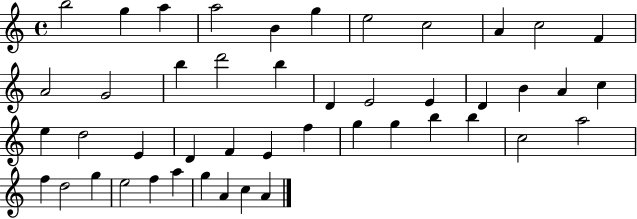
B5/h G5/q A5/q A5/h B4/q G5/q E5/h C5/h A4/q C5/h F4/q A4/h G4/h B5/q D6/h B5/q D4/q E4/h E4/q D4/q B4/q A4/q C5/q E5/q D5/h E4/q D4/q F4/q E4/q F5/q G5/q G5/q B5/q B5/q C5/h A5/h F5/q D5/h G5/q E5/h F5/q A5/q G5/q A4/q C5/q A4/q